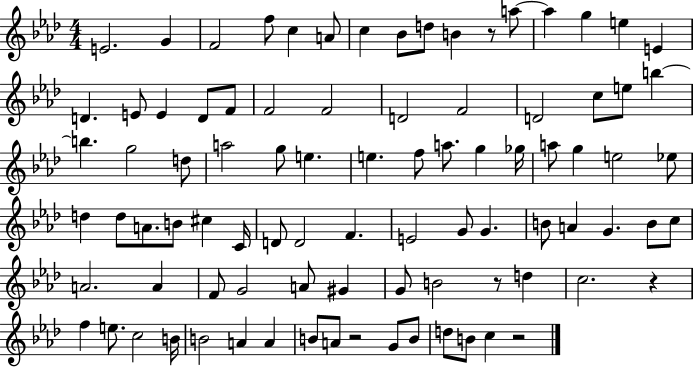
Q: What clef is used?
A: treble